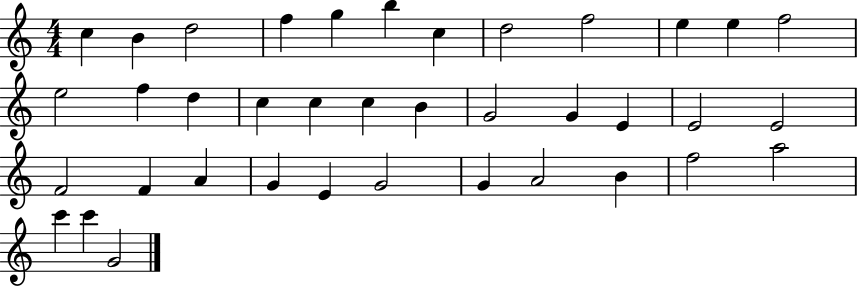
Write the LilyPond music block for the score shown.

{
  \clef treble
  \numericTimeSignature
  \time 4/4
  \key c \major
  c''4 b'4 d''2 | f''4 g''4 b''4 c''4 | d''2 f''2 | e''4 e''4 f''2 | \break e''2 f''4 d''4 | c''4 c''4 c''4 b'4 | g'2 g'4 e'4 | e'2 e'2 | \break f'2 f'4 a'4 | g'4 e'4 g'2 | g'4 a'2 b'4 | f''2 a''2 | \break c'''4 c'''4 g'2 | \bar "|."
}